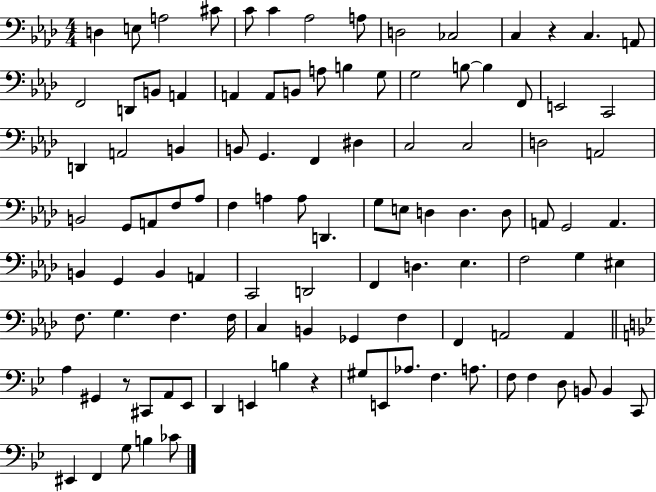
D3/q E3/e A3/h C#4/e C4/e C4/q Ab3/h A3/e D3/h Cb3/h C3/q R/q C3/q. A2/e F2/h D2/e B2/e A2/q A2/q A2/e B2/e A3/e B3/q G3/e G3/h B3/e B3/q F2/e E2/h C2/h D2/q A2/h B2/q B2/e G2/q. F2/q D#3/q C3/h C3/h D3/h A2/h B2/h G2/e A2/e F3/e Ab3/e F3/q A3/q A3/e D2/q. G3/e E3/e D3/q D3/q. D3/e A2/e G2/h A2/q. B2/q G2/q B2/q A2/q C2/h D2/h F2/q D3/q. Eb3/q. F3/h G3/q E#3/q F3/e. G3/q. F3/q. F3/s C3/q B2/q Gb2/q F3/q F2/q A2/h A2/q A3/q G#2/q R/e C#2/e A2/e Eb2/e D2/q E2/q B3/q R/q G#3/e E2/e Ab3/e. F3/q. A3/e. F3/e F3/q D3/e B2/e B2/q C2/e E#2/q F2/q G3/e B3/q Cb4/e